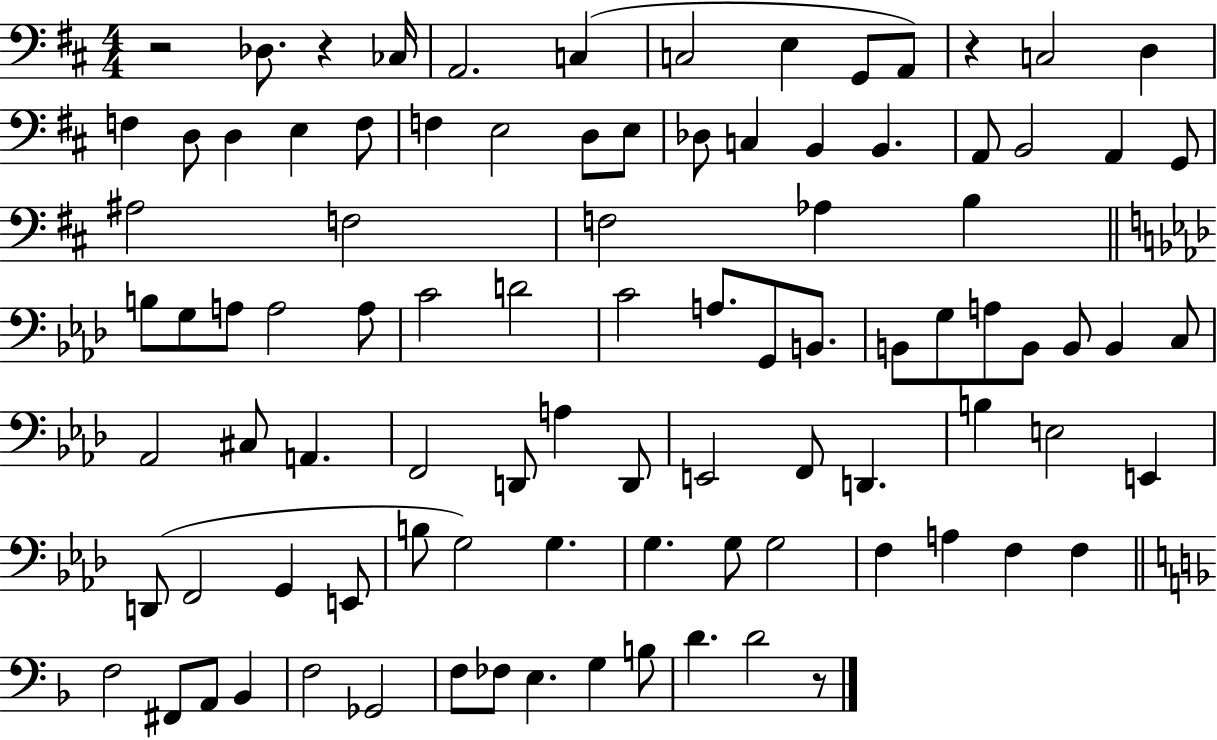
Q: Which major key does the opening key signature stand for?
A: D major